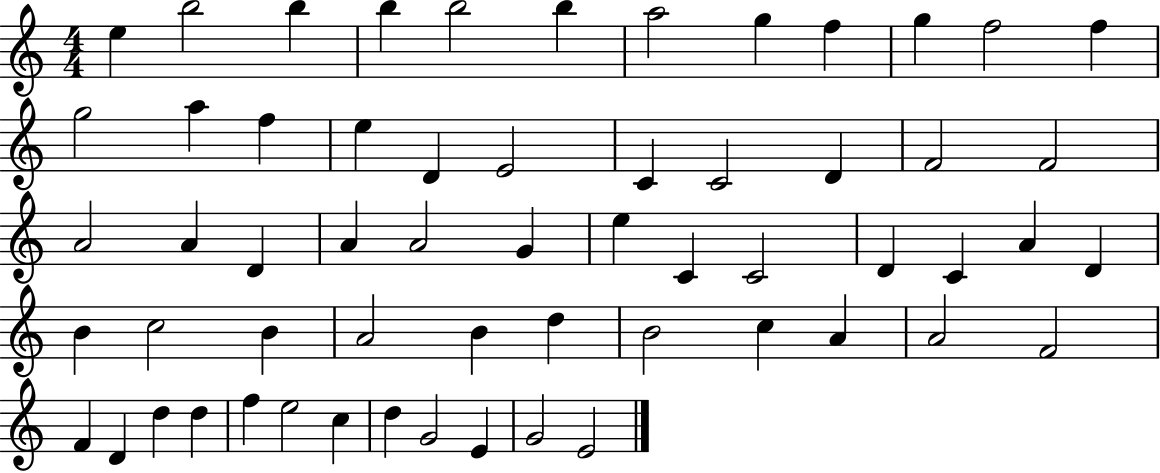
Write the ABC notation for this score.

X:1
T:
M:4/4
L:1/8
K:C
e2 b4 b2 | b2 b4 b2 | a4 g2 f2 | g2 f4 f2 |
g4 a2 f2 | e2 D2 E4 | C2 C4 D2 | F4 F4 |
A4 A2 D2 | A2 A4 G2 | e2 C2 C4 | D2 C2 A2 D2 |
B2 c4 B2 | A4 B2 d2 | B4 c2 A2 | A4 F4 |
F2 D2 d2 d2 | f2 e4 c2 | d2 G4 E2 | G4 E4 |]